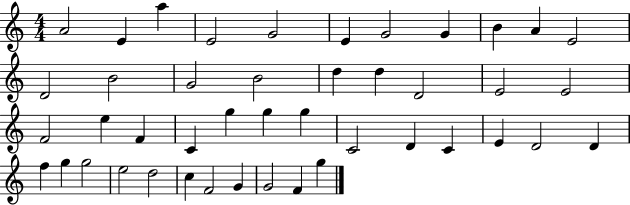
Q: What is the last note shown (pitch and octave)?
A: G5